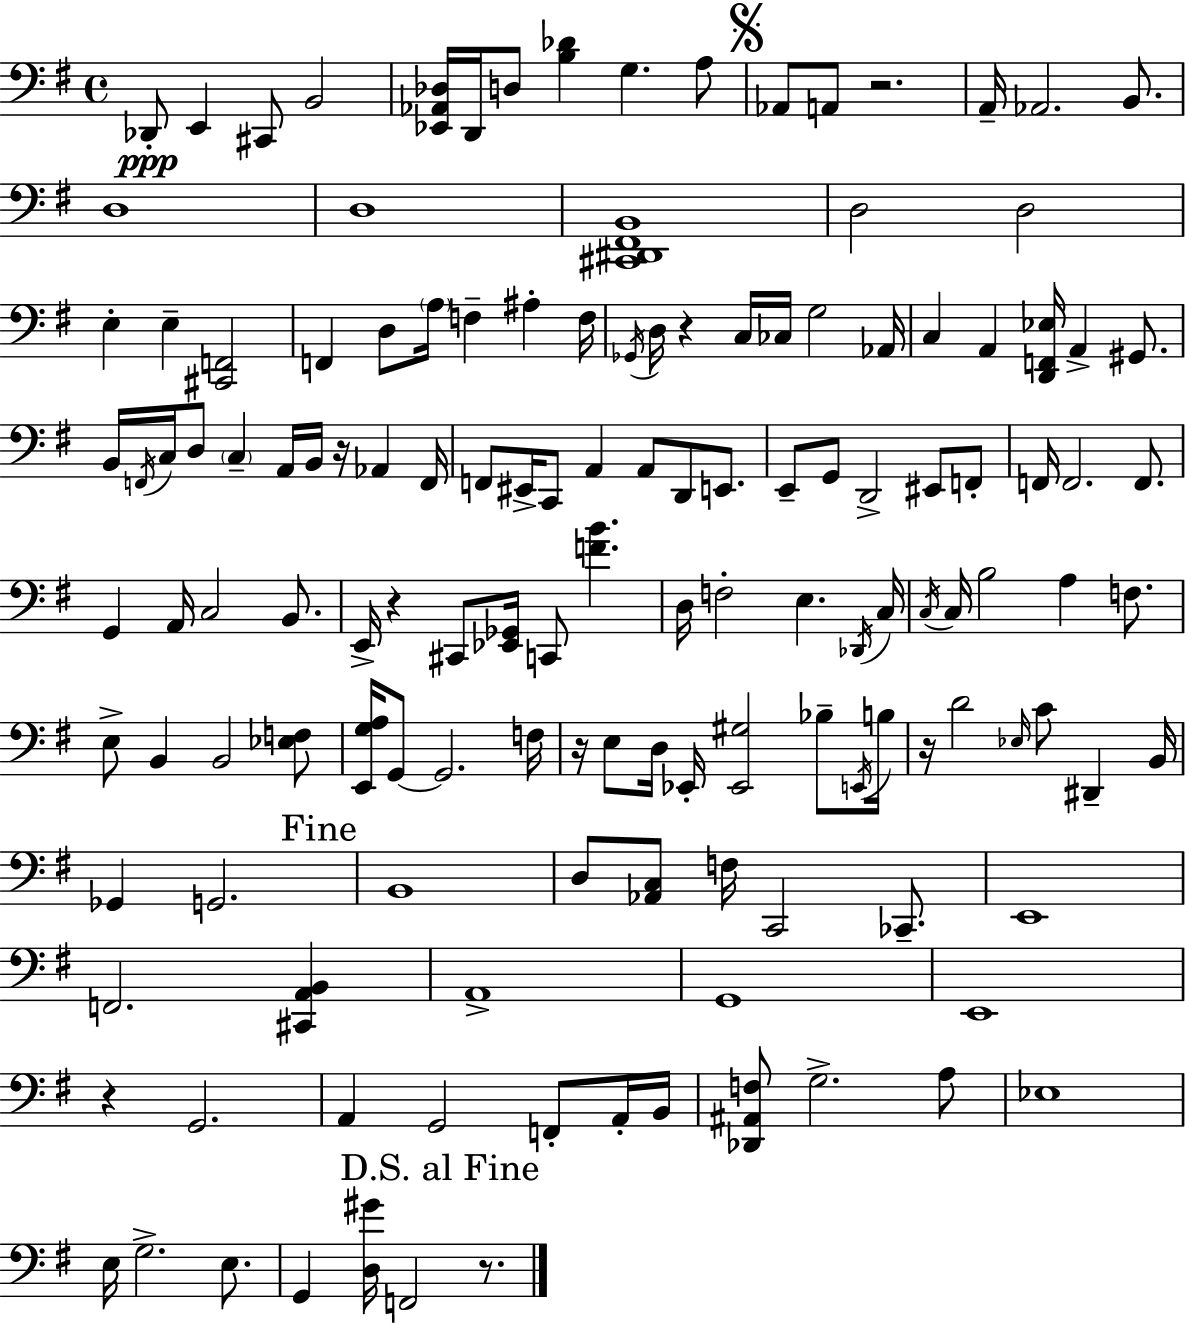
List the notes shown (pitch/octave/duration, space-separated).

Db2/e E2/q C#2/e B2/h [Eb2,Ab2,Db3]/s D2/s D3/e [B3,Db4]/q G3/q. A3/e Ab2/e A2/e R/h. A2/s Ab2/h. B2/e. D3/w D3/w [C#2,D#2,F#2,B2]/w D3/h D3/h E3/q E3/q [C#2,F2]/h F2/q D3/e A3/s F3/q A#3/q F3/s {Gb2/s} D3/s R/q C3/s Cb3/s G3/h Ab2/s C3/q A2/q [D2,F2,Eb3]/s A2/q G#2/e. B2/s {F2/s} C3/s D3/e C3/q A2/s B2/s R/s Ab2/q F2/s F2/e E#2/s C2/e A2/q A2/e D2/e E2/e. E2/e G2/e D2/h E#2/e F2/e F2/s F2/h. F2/e. G2/q A2/s C3/h B2/e. E2/s R/q C#2/e [Eb2,Gb2]/s C2/e [F4,B4]/q. D3/s F3/h E3/q. {Db2/s} C3/s {C3/s} C3/s B3/h A3/q F3/e. E3/e B2/q B2/h [Eb3,F3]/e [E2,G3,A3]/s G2/e G2/h. F3/s R/s E3/e D3/s Eb2/s [Eb2,G#3]/h Bb3/e {E2/s} B3/s R/s D4/h {Eb3/s} C4/e D#2/q B2/s Gb2/q G2/h. B2/w D3/e [Ab2,C3]/e F3/s C2/h Cb2/e. E2/w F2/h. [C#2,A2,B2]/q A2/w G2/w E2/w R/q G2/h. A2/q G2/h F2/e A2/s B2/s [Db2,A#2,F3]/e G3/h. A3/e Eb3/w E3/s G3/h. E3/e. G2/q [D3,G#4]/s F2/h R/e.